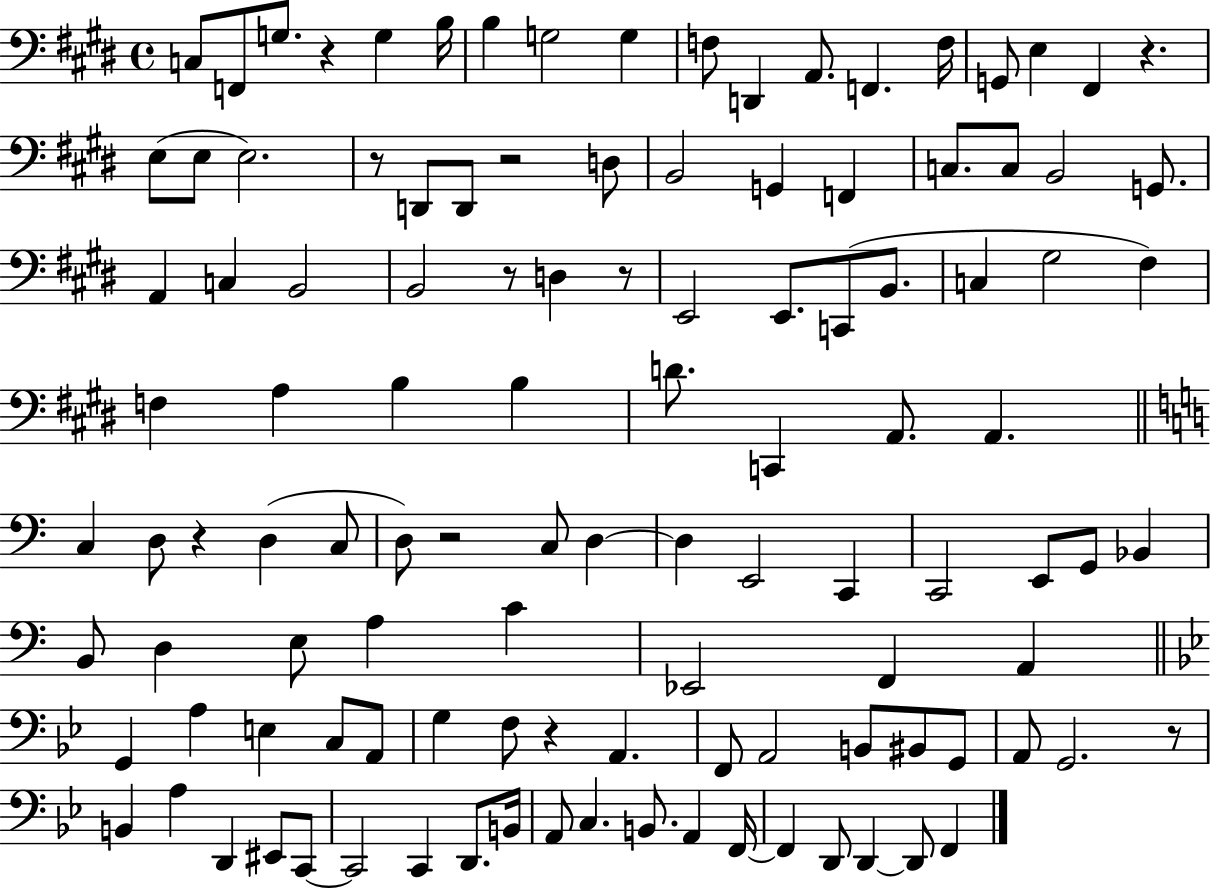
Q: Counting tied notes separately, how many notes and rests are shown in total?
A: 115